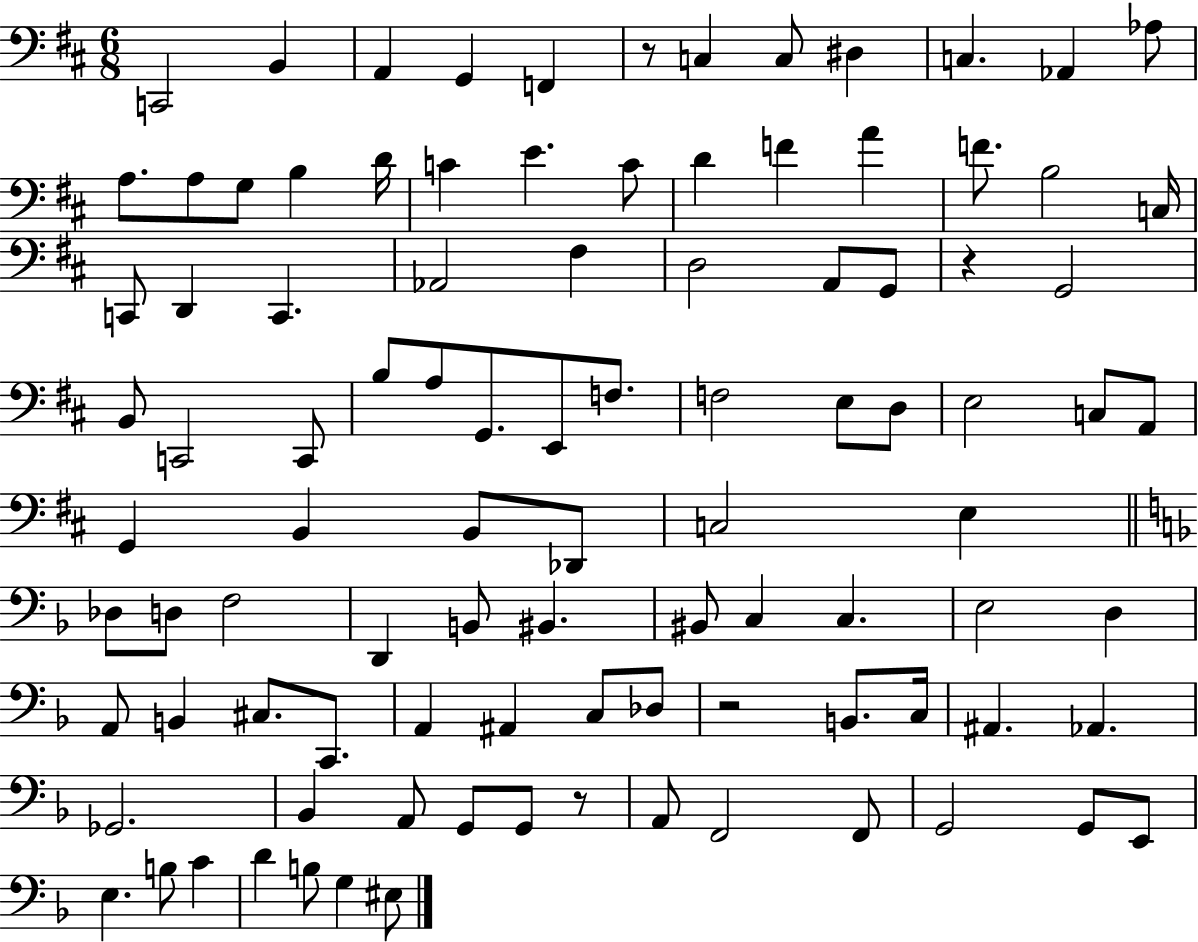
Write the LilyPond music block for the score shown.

{
  \clef bass
  \numericTimeSignature
  \time 6/8
  \key d \major
  c,2 b,4 | a,4 g,4 f,4 | r8 c4 c8 dis4 | c4. aes,4 aes8 | \break a8. a8 g8 b4 d'16 | c'4 e'4. c'8 | d'4 f'4 a'4 | f'8. b2 c16 | \break c,8 d,4 c,4. | aes,2 fis4 | d2 a,8 g,8 | r4 g,2 | \break b,8 c,2 c,8 | b8 a8 g,8. e,8 f8. | f2 e8 d8 | e2 c8 a,8 | \break g,4 b,4 b,8 des,8 | c2 e4 | \bar "||" \break \key f \major des8 d8 f2 | d,4 b,8 bis,4. | bis,8 c4 c4. | e2 d4 | \break a,8 b,4 cis8. c,8. | a,4 ais,4 c8 des8 | r2 b,8. c16 | ais,4. aes,4. | \break ges,2. | bes,4 a,8 g,8 g,8 r8 | a,8 f,2 f,8 | g,2 g,8 e,8 | \break e4. b8 c'4 | d'4 b8 g4 eis8 | \bar "|."
}